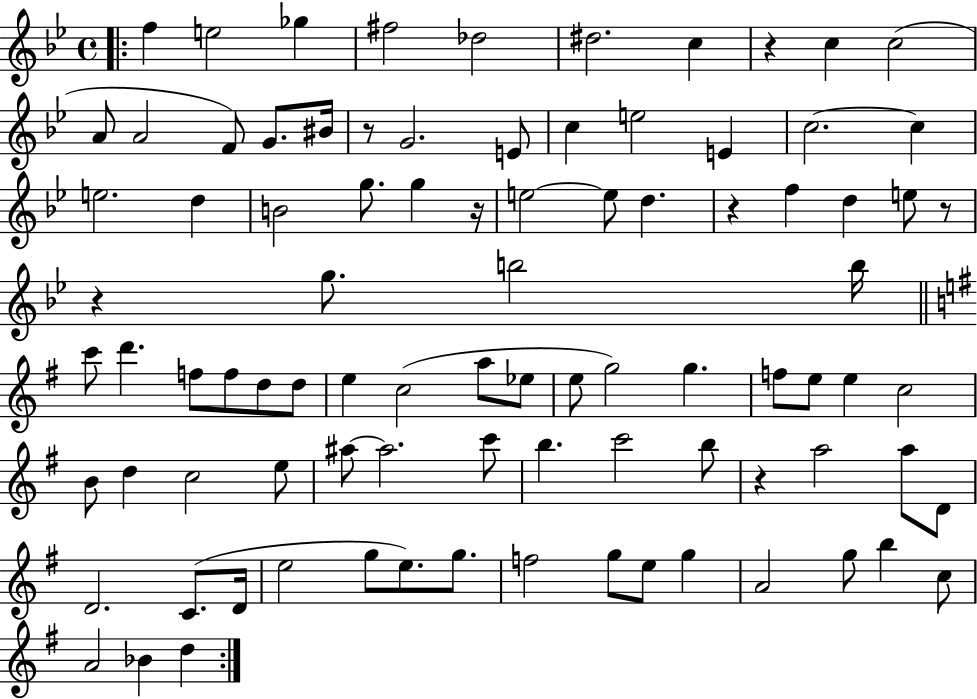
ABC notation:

X:1
T:
M:C
L:1/8
K:Bb
|: f2 =e4 _g2 | ^f4 _d4 | ^d6 c2 | z2 c2 (c4 |
A A4 F) G3/2 ^B/2 | z G6 =E | c2 =e4 =E2 | c6- c2 |
=e6 d2 | =B4 g3/2 g2 z/2 | =e4- =e d3 | z2 f2 d2 =e z |
z2 g3/2 =b4 =b/2 ||
K:G
c' d'3 =f =f d d | e2 (c4 a _e | e g4) g3 | =f e e2 c4 |
B d2 c4 e | ^a- ^a6 c' | b3 c'4 b | z2 a4 a D |
D6 (C3/2 D/2 | e4 g e3/2) g3/2 | =f4 g e g2 | A4 g b2 c |
A4 _B2 d2 :|